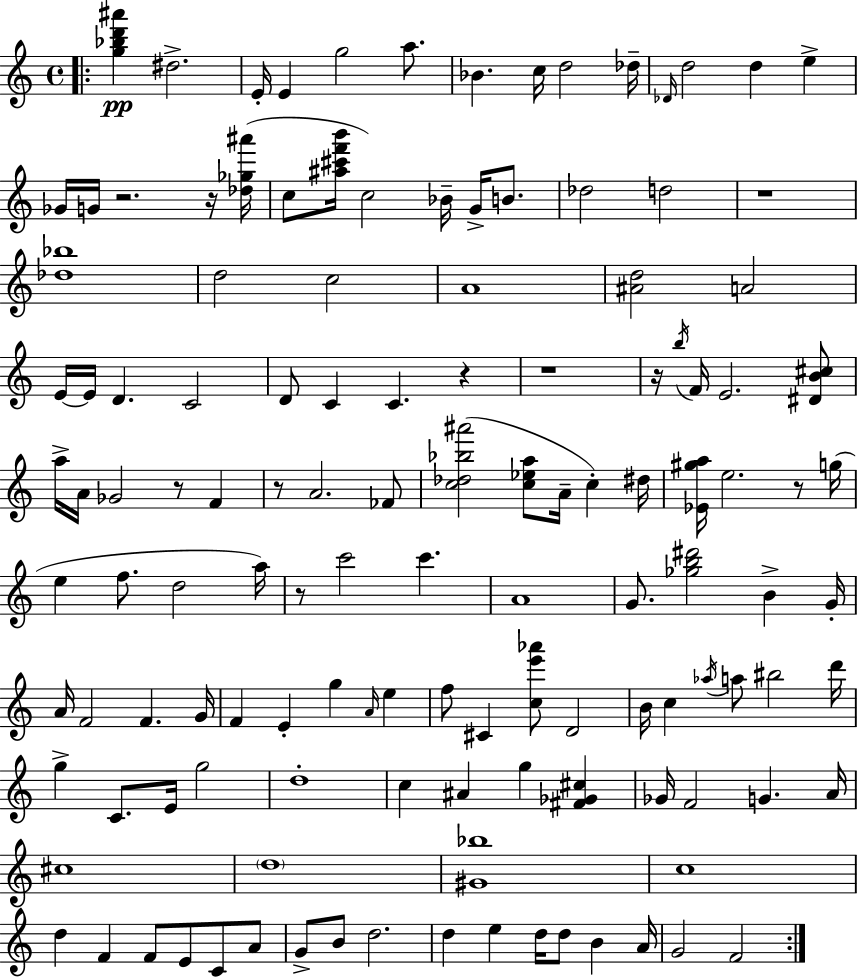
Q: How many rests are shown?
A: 10